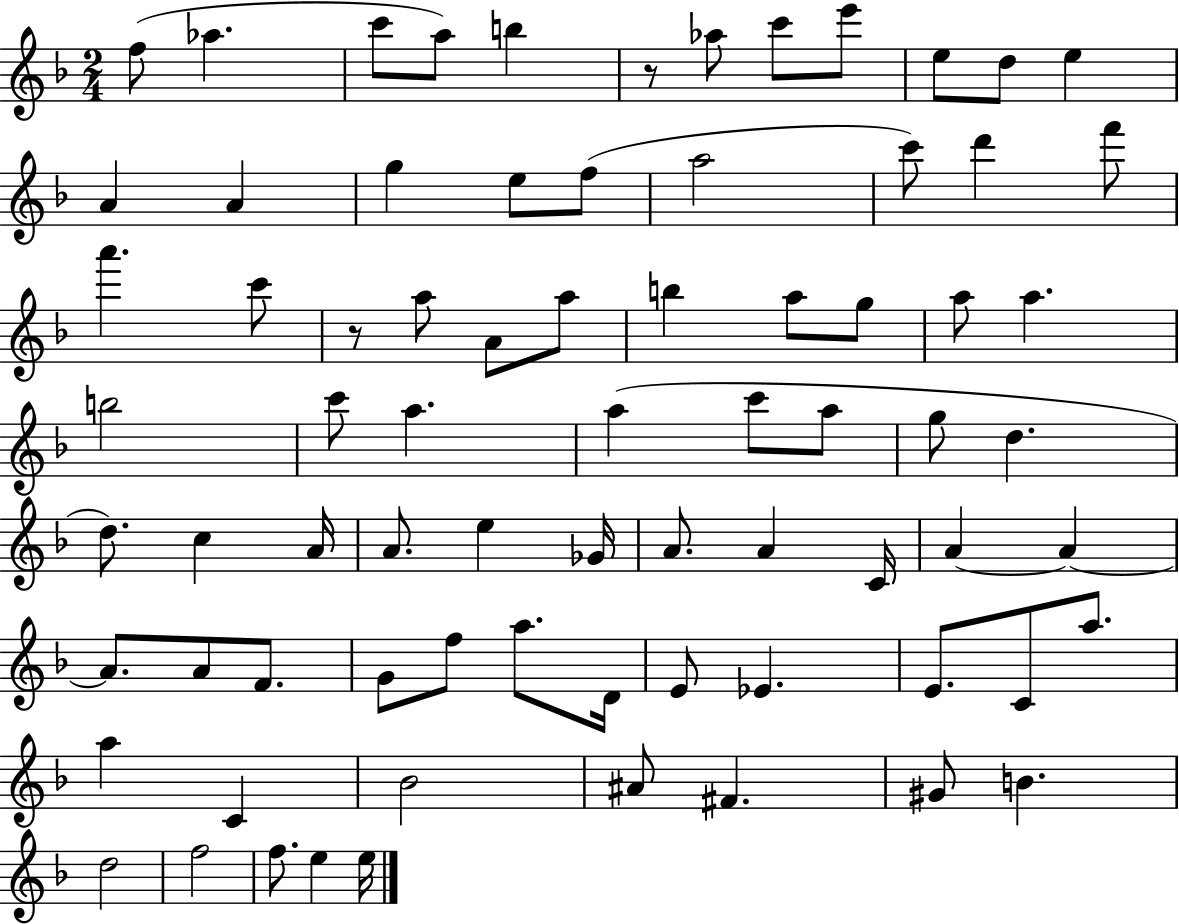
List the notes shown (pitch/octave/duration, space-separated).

F5/e Ab5/q. C6/e A5/e B5/q R/e Ab5/e C6/e E6/e E5/e D5/e E5/q A4/q A4/q G5/q E5/e F5/e A5/h C6/e D6/q F6/e A6/q. C6/e R/e A5/e A4/e A5/e B5/q A5/e G5/e A5/e A5/q. B5/h C6/e A5/q. A5/q C6/e A5/e G5/e D5/q. D5/e. C5/q A4/s A4/e. E5/q Gb4/s A4/e. A4/q C4/s A4/q A4/q A4/e. A4/e F4/e. G4/e F5/e A5/e. D4/s E4/e Eb4/q. E4/e. C4/e A5/e. A5/q C4/q Bb4/h A#4/e F#4/q. G#4/e B4/q. D5/h F5/h F5/e. E5/q E5/s